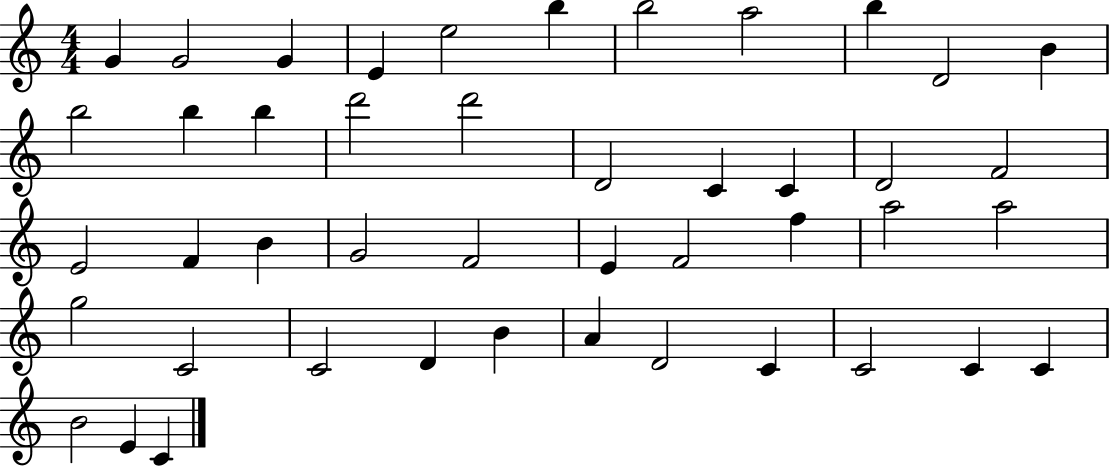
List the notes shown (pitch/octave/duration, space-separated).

G4/q G4/h G4/q E4/q E5/h B5/q B5/h A5/h B5/q D4/h B4/q B5/h B5/q B5/q D6/h D6/h D4/h C4/q C4/q D4/h F4/h E4/h F4/q B4/q G4/h F4/h E4/q F4/h F5/q A5/h A5/h G5/h C4/h C4/h D4/q B4/q A4/q D4/h C4/q C4/h C4/q C4/q B4/h E4/q C4/q